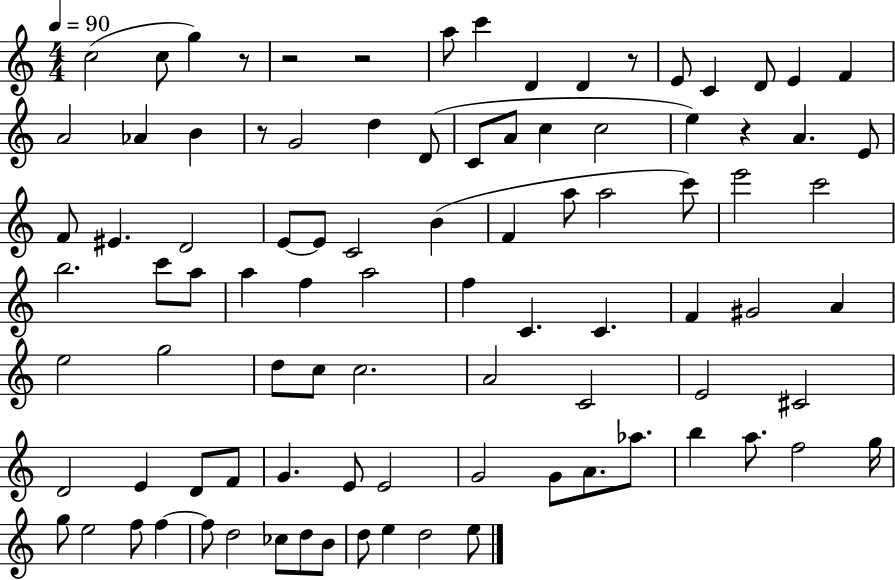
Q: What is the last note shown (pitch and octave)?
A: E5